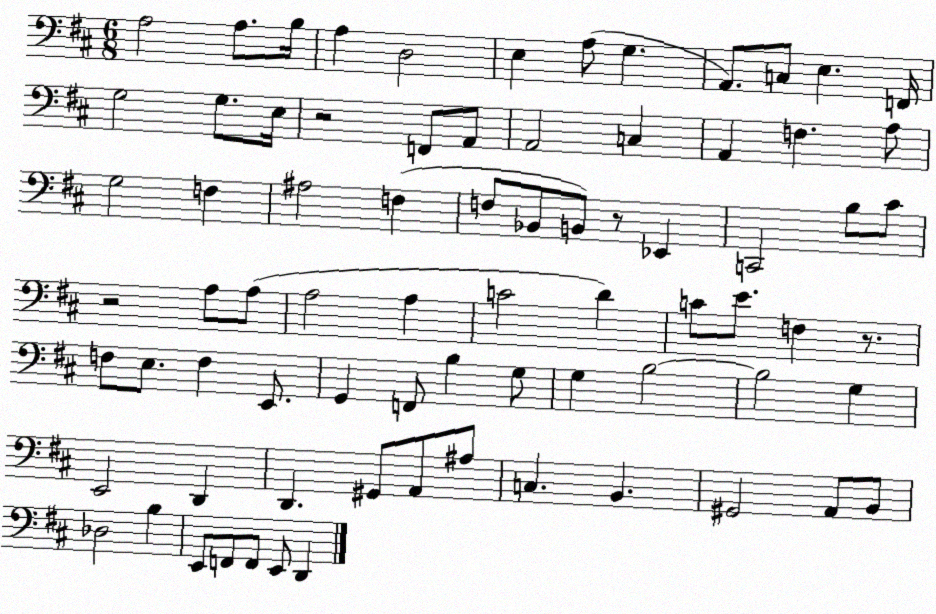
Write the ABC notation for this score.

X:1
T:
M:6/8
L:1/8
K:D clef=bass
A,4 A,3/2 B,/2 | A,2 D,4 | E,2 (A, G,3 | A,,3/2) =C, E,3 =F,,/2 |
G,4 G,3/2 E,/2 | z4 =F,, A,, | A,,4 =C,2 | A,,2 =F,3 A, |
G,4 =F,2 | ^A,4 (=F,2 | =F, _B,, =B,,) z _E,,2 | =C,,4 B, ^C |
z4 A, (A, | A,4 A,2 | =C4 D2) | =C E3/2 =F,2 z3/2 |
=F, E,3/2 =F,2 E,,3/2 | G,,2 =F,, B,2 G, | G,2 B,4- | B,4 G,2 |
E,,4 D,,2 | D,,3 ^G,, A,, ^A, | =C,3 B,,3 | ^G,,4 A,, B,, |
_D,4 B,2 | E,, =F,, =F,, E,, D,,2 |]